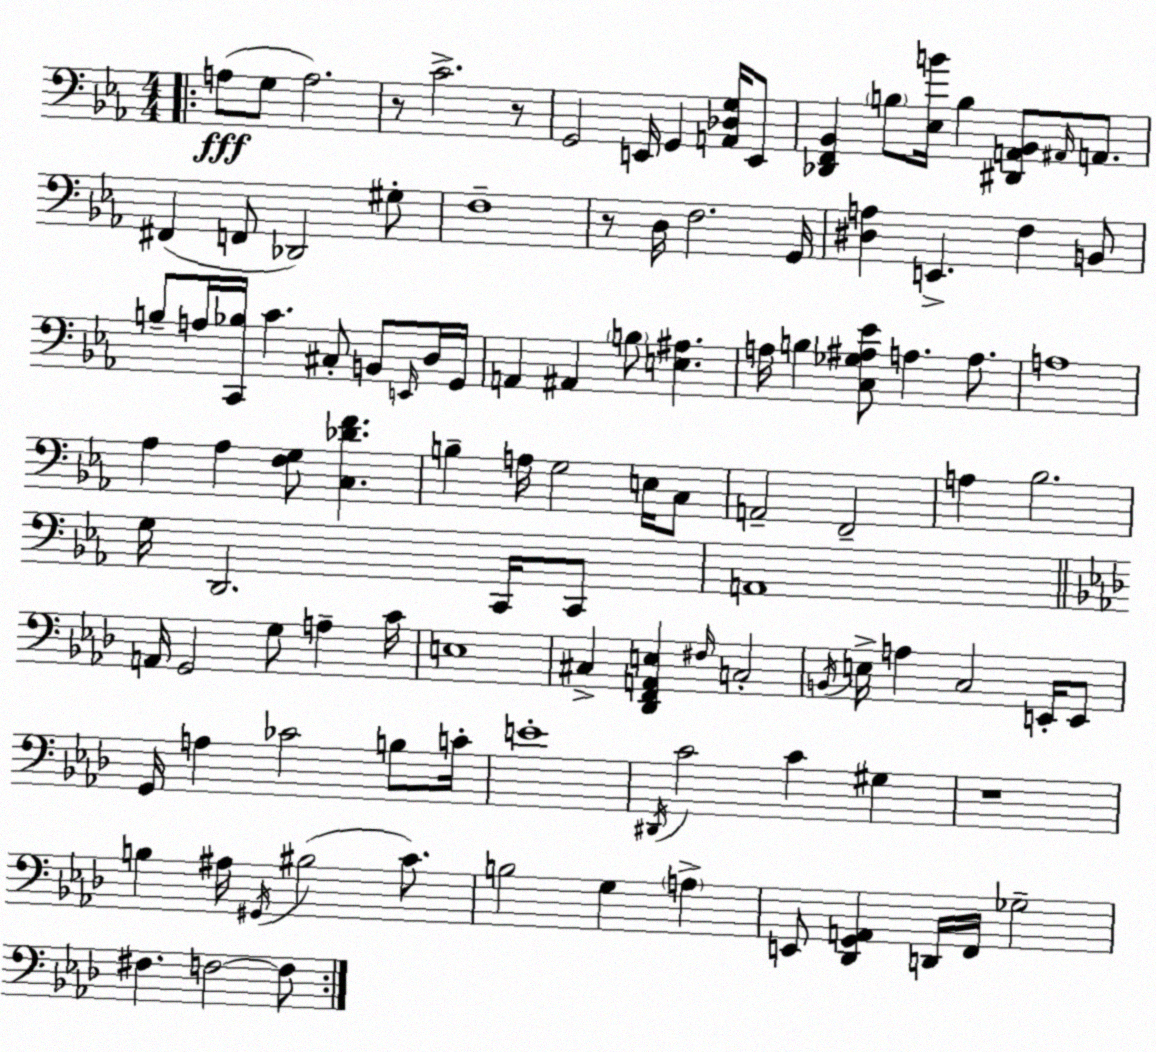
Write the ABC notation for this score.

X:1
T:
M:4/4
L:1/8
K:Cm clef=bass
|: (!fff!=A, G, =A,6) | z !accent!C6 z | G,,4 =E,,/2 G,,2 [=A,,_D,G,]/2 =E,, | [_D,,F,,B,,]2 =B, [E,=B]/2 =B,2 [^D,,=A,,_B,,] {^A,,/2} =A,,3/2 |
(^F,,2 =F,, _D,,4) .^G, | !tenuto!F,8 | z D,/2 F,6 G,,/2 | [^D,=A,]2 !accent!=E,,3 F,2 =B,, |
!tenuto!=B, =A,/2 [C,,_B,]/2 C3 .^C, =B,, {=E,,/2} D,/2 G,,/2 | =A,,2 ^A,,2 =B, [=E,^A,]3 | =A,/2 =B,2 [C,_G,^A,E] =A,3 =A,3/2 | =A,8 |
A,2 A,2 [F,G,] [C,_DF]3 | !tenuto!=B,2 =A,/2 G,4 =E,/2 C, | !tenuto!=A,,4 !tenuto!F,,4 | =A,2 B,6 |
G,/2 D,,6 C,,/2 C,, | =A,,8 ||
K:Fm clef=bass
=A,,/2 G,,4 G, !tenuto!=A,2 C/2 | =E,8 | !accent!^C,2 [D,,F,,=A,,=E,]2 {^F,/2} .=C,4 | {/=B,,/2} !accent!=E,/2 =A,2 C,4 .=E,,/2 =E,, |
G,,/2 =A,2 _C4 =B, .=C/2 | .=E8 | {/^D,,/2} C4 C2 ^G,2 | z8 |
=B,2 ^A,/2 {/^G,,/2} (^B,4 C3/2) | =B,4 G,2 !accent!=A,2 | =E,, [D,,G,,=A,,]2 =D,,/2 F,,/2 !tenuto!_G,4 | ^F,3 =F,4- =F, :|